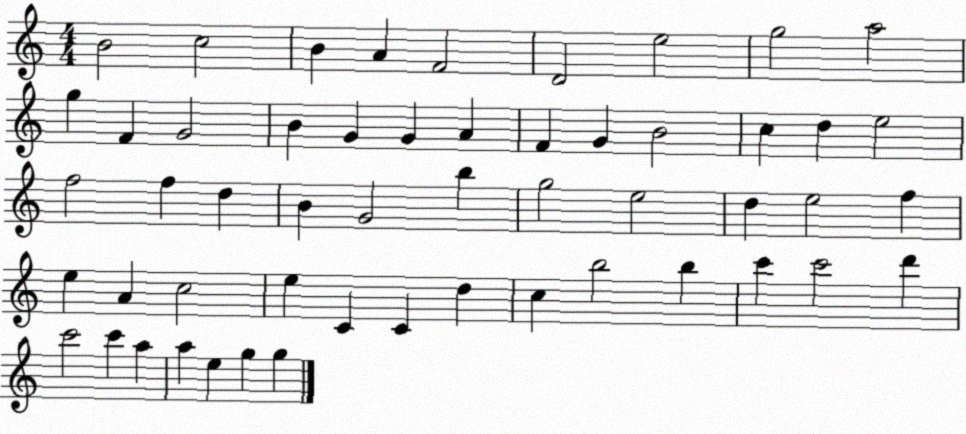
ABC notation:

X:1
T:
M:4/4
L:1/8
K:C
B4 c4 | B2 A2 F4 | D4 e4 | g4 a4 |
g2 F2 G4 | B2 G2 G2 A2 | F2 G2 B4 | c2 d2 e4 |
f4 f2 d2 | B2 G4 b2 | g4 e4 | d2 e4 f2 |
e2 A2 c4 | e2 C2 C2 d2 | c2 b4 b2 | c'2 c'4 d'2 |
c'4 c'2 a2 | a2 e2 g2 g2 |]